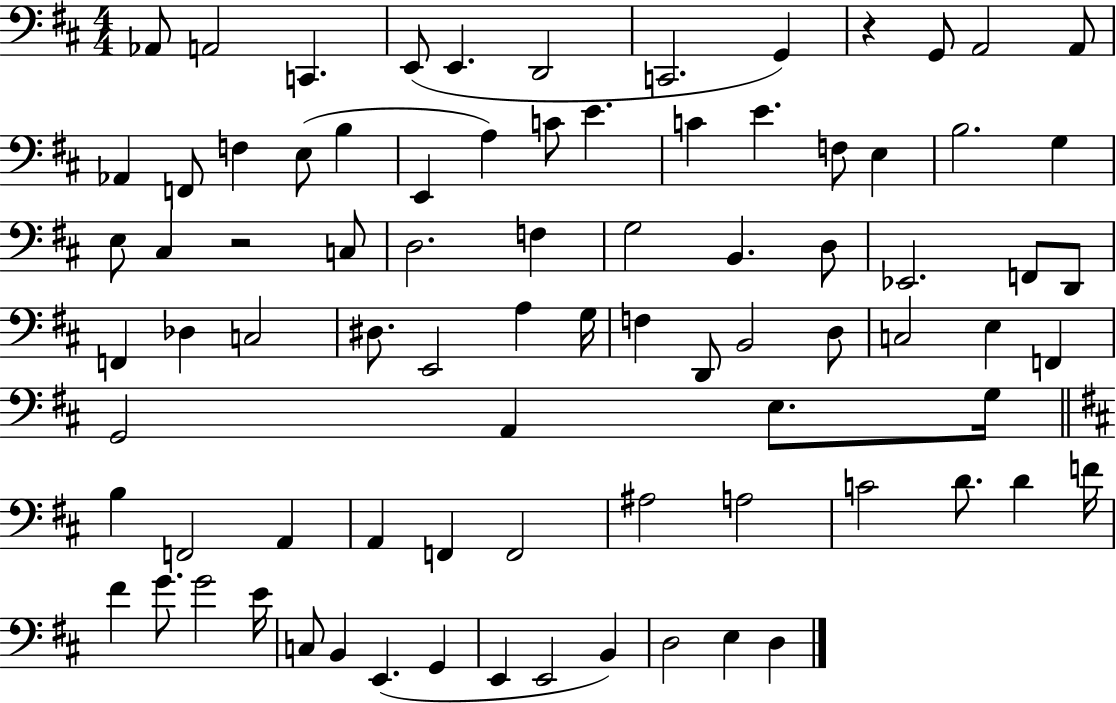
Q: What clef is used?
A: bass